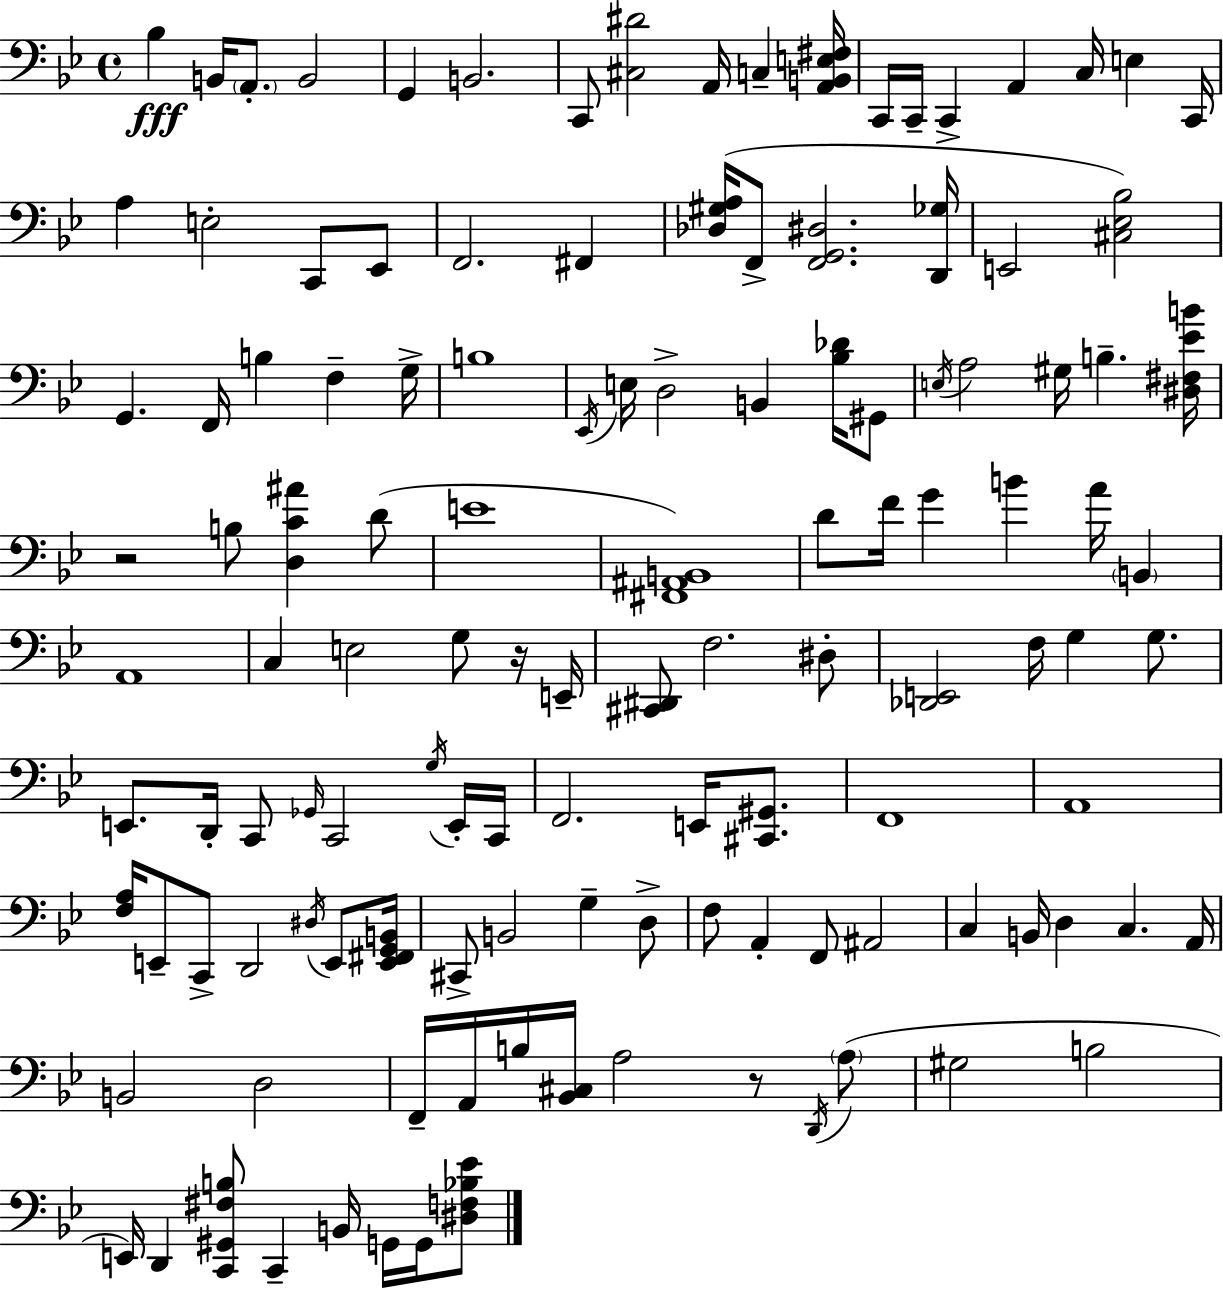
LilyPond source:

{
  \clef bass
  \time 4/4
  \defaultTimeSignature
  \key bes \major
  bes4\fff b,16 \parenthesize a,8.-. b,2 | g,4 b,2. | c,8 <cis dis'>2 a,16 c4-- <a, b, e fis>16 | c,16 c,16-- c,4-> a,4 c16 e4 c,16 | \break a4 e2-. c,8 ees,8 | f,2. fis,4 | <des gis a>16( f,8-> <f, g, dis>2. <d, ges>16 | e,2 <cis ees bes>2) | \break g,4. f,16 b4 f4-- g16-> | b1 | \acciaccatura { ees,16 } e16 d2-> b,4 <bes des'>16 gis,8 | \acciaccatura { e16 } a2 gis16 b4.-- <dis fis ees' b'>16 | \break r2 b8 <d c' ais'>4 d'8( | e'1 | <fis, ais, b,>1) | d'8 f'16 g'4 b'4 a'16 \parenthesize b,4 | \break a,1 | c4 e2 g8 r16 e,16-- | <cis, dis,>8 f2. dis8-. | <des, e,>2 f16 g4 g8. | \break e,8. d,16-. c,8 \grace { ges,16 } c,2 \acciaccatura { g16 } e,16-. c,16 | f,2. e,16 <cis, gis,>8. | f,1 | a,1 | \break <f a>16 e,8-- c,8-> d,2 \acciaccatura { dis16 } e,8 <e, fis, g, b,>16 | cis,8-> b,2 g4-- d8-> | f8 a,4-. f,8 ais,2 | c4 b,16 d4 c4. a,16 | \break b,2 d2 | f,16-- a,16 b16 <bes, cis>16 a2 r8 \acciaccatura { d,16 }( \parenthesize a8 | gis2 b2 | e,16) d,4 <c, gis, fis b>8 c,4-- b,16 g,16 g,16 <dis f bes ees'>8 | \break \bar "|."
}